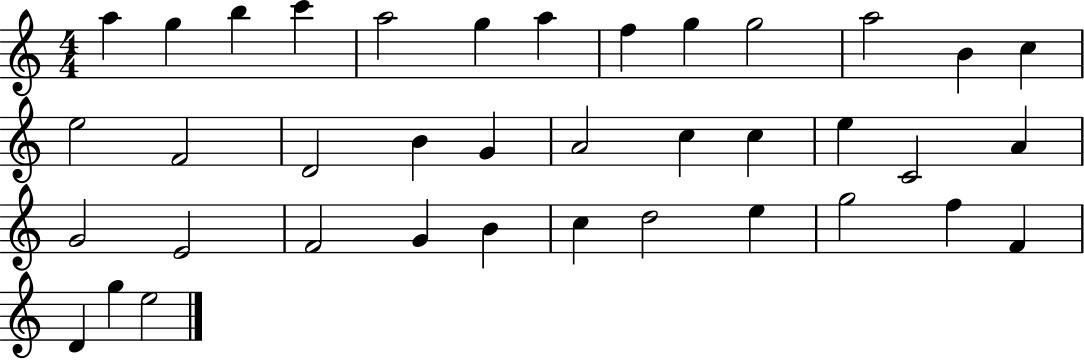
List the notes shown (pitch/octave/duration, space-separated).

A5/q G5/q B5/q C6/q A5/h G5/q A5/q F5/q G5/q G5/h A5/h B4/q C5/q E5/h F4/h D4/h B4/q G4/q A4/h C5/q C5/q E5/q C4/h A4/q G4/h E4/h F4/h G4/q B4/q C5/q D5/h E5/q G5/h F5/q F4/q D4/q G5/q E5/h